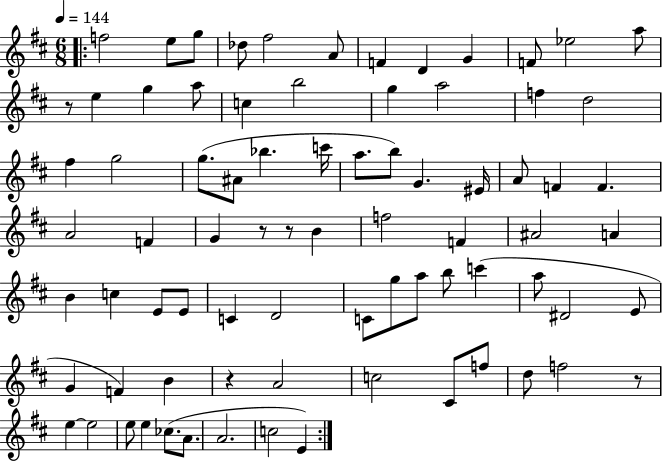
X:1
T:
M:6/8
L:1/8
Q:1/4=144
K:D
|: =f4 e g | _d f4 A | =F2 D2 G2 | =F _e4 a |
z e2 g2 a | =c2 b4 | g2 a4 | =f2 d4 |
f2 g4 | (g3/2 ^A _b3 =c'/2 | a3/2 b) G3 ^E/2 | A =F2 =F3 |
A4 =F2 | G2 z z B2 | =f4 =F2 | ^A4 =A2 |
B2 =c2 E E | =C2 D4 | =C g a b (=c'2 | a ^D4 E |
G2 =F2) B2 | z2 A4 | =c4 ^C =f | d =f4 z |
e2- e4 | e e2 (_c3/2 A3/2 | A6 | =c4 E2) :|